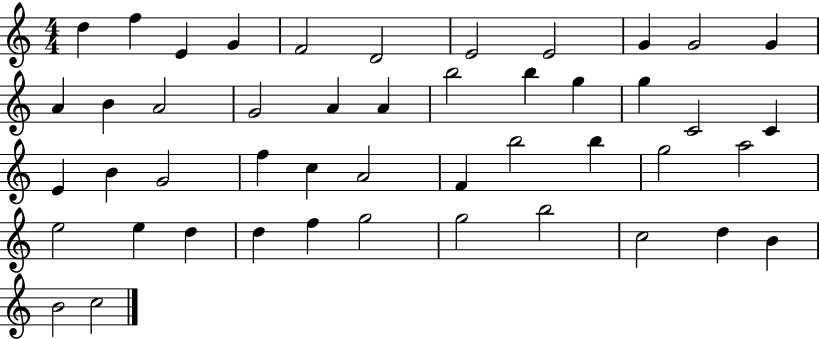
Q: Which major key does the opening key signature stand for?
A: C major